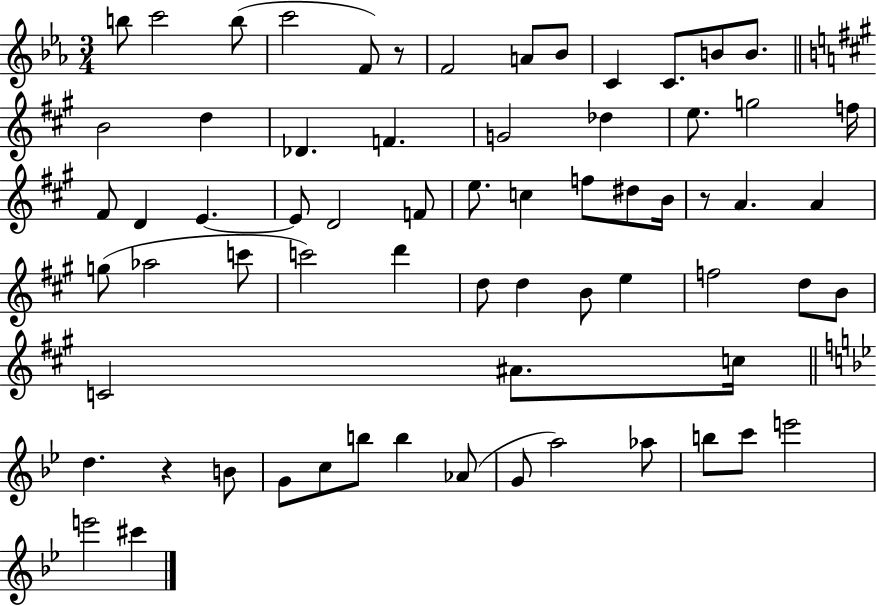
{
  \clef treble
  \numericTimeSignature
  \time 3/4
  \key ees \major
  b''8 c'''2 b''8( | c'''2 f'8) r8 | f'2 a'8 bes'8 | c'4 c'8. b'8 b'8. | \break \bar "||" \break \key a \major b'2 d''4 | des'4. f'4. | g'2 des''4 | e''8. g''2 f''16 | \break fis'8 d'4 e'4.~ | e'8 d'2 f'8 | e''8. c''4 f''8 dis''8 b'16 | r8 a'4. a'4 | \break g''8( aes''2 c'''8 | c'''2) d'''4 | d''8 d''4 b'8 e''4 | f''2 d''8 b'8 | \break c'2 ais'8. c''16 | \bar "||" \break \key bes \major d''4. r4 b'8 | g'8 c''8 b''8 b''4 aes'8( | g'8 a''2) aes''8 | b''8 c'''8 e'''2 | \break e'''2 cis'''4 | \bar "|."
}